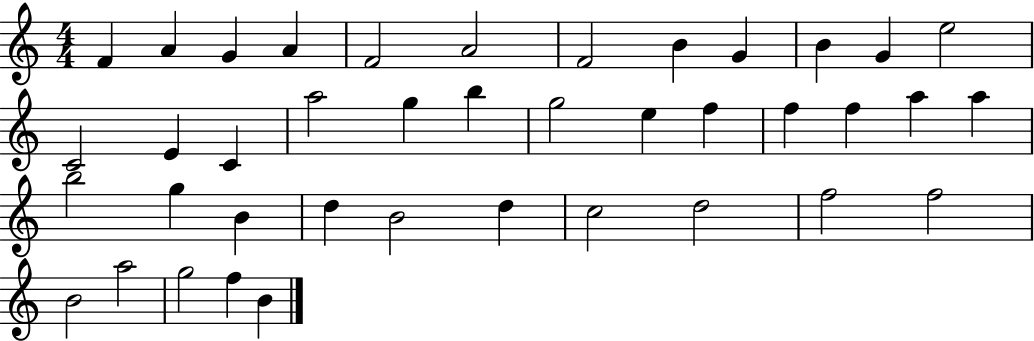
{
  \clef treble
  \numericTimeSignature
  \time 4/4
  \key c \major
  f'4 a'4 g'4 a'4 | f'2 a'2 | f'2 b'4 g'4 | b'4 g'4 e''2 | \break c'2 e'4 c'4 | a''2 g''4 b''4 | g''2 e''4 f''4 | f''4 f''4 a''4 a''4 | \break b''2 g''4 b'4 | d''4 b'2 d''4 | c''2 d''2 | f''2 f''2 | \break b'2 a''2 | g''2 f''4 b'4 | \bar "|."
}